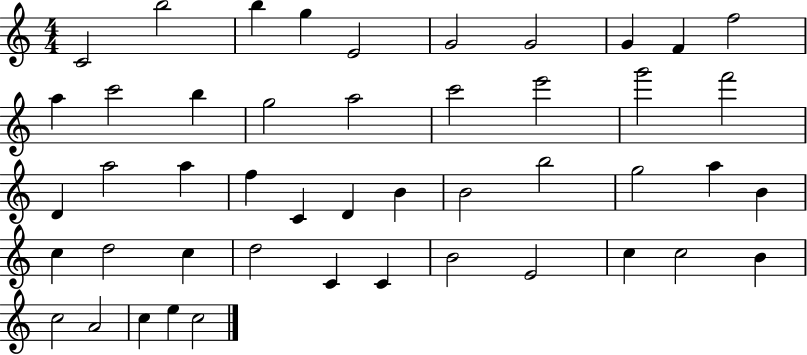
C4/h B5/h B5/q G5/q E4/h G4/h G4/h G4/q F4/q F5/h A5/q C6/h B5/q G5/h A5/h C6/h E6/h G6/h F6/h D4/q A5/h A5/q F5/q C4/q D4/q B4/q B4/h B5/h G5/h A5/q B4/q C5/q D5/h C5/q D5/h C4/q C4/q B4/h E4/h C5/q C5/h B4/q C5/h A4/h C5/q E5/q C5/h